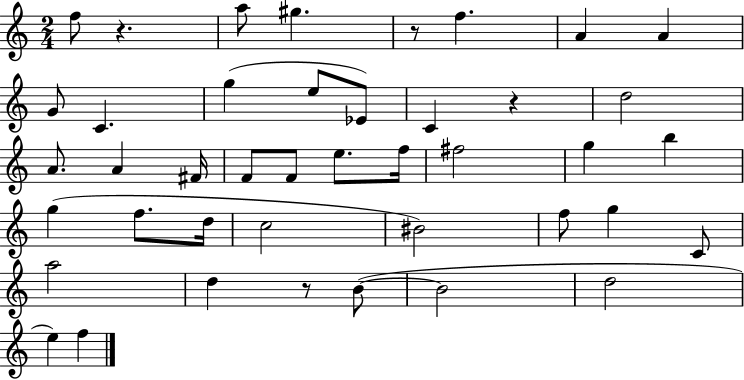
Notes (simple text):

F5/e R/q. A5/e G#5/q. R/e F5/q. A4/q A4/q G4/e C4/q. G5/q E5/e Eb4/e C4/q R/q D5/h A4/e. A4/q F#4/s F4/e F4/e E5/e. F5/s F#5/h G5/q B5/q G5/q F5/e. D5/s C5/h B#4/h F5/e G5/q C4/e A5/h D5/q R/e B4/e B4/h D5/h E5/q F5/q